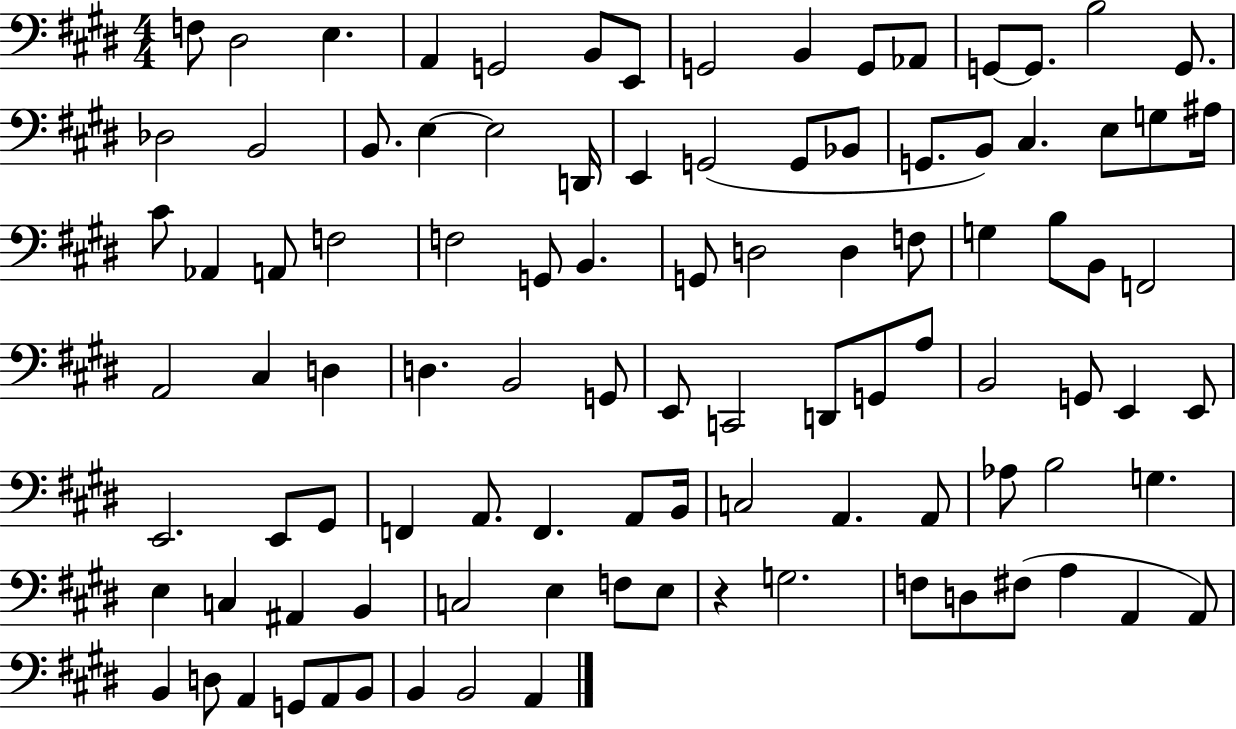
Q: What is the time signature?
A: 4/4